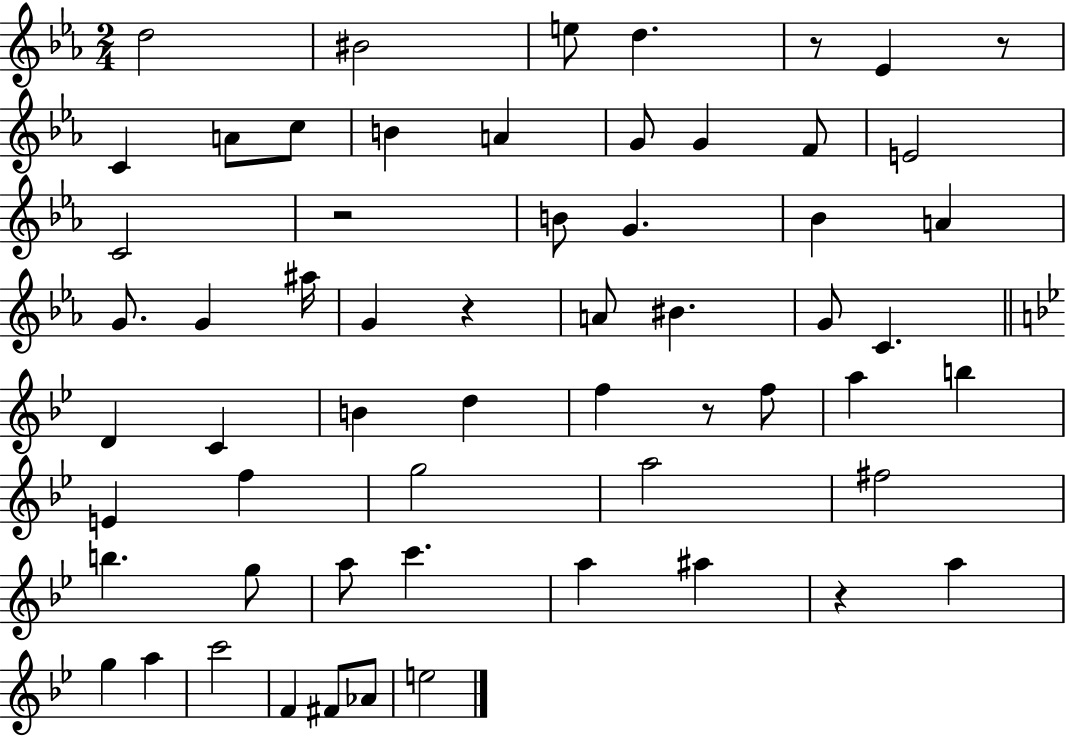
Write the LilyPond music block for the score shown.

{
  \clef treble
  \numericTimeSignature
  \time 2/4
  \key ees \major
  d''2 | bis'2 | e''8 d''4. | r8 ees'4 r8 | \break c'4 a'8 c''8 | b'4 a'4 | g'8 g'4 f'8 | e'2 | \break c'2 | r2 | b'8 g'4. | bes'4 a'4 | \break g'8. g'4 ais''16 | g'4 r4 | a'8 bis'4. | g'8 c'4. | \break \bar "||" \break \key g \minor d'4 c'4 | b'4 d''4 | f''4 r8 f''8 | a''4 b''4 | \break e'4 f''4 | g''2 | a''2 | fis''2 | \break b''4. g''8 | a''8 c'''4. | a''4 ais''4 | r4 a''4 | \break g''4 a''4 | c'''2 | f'4 fis'8 aes'8 | e''2 | \break \bar "|."
}